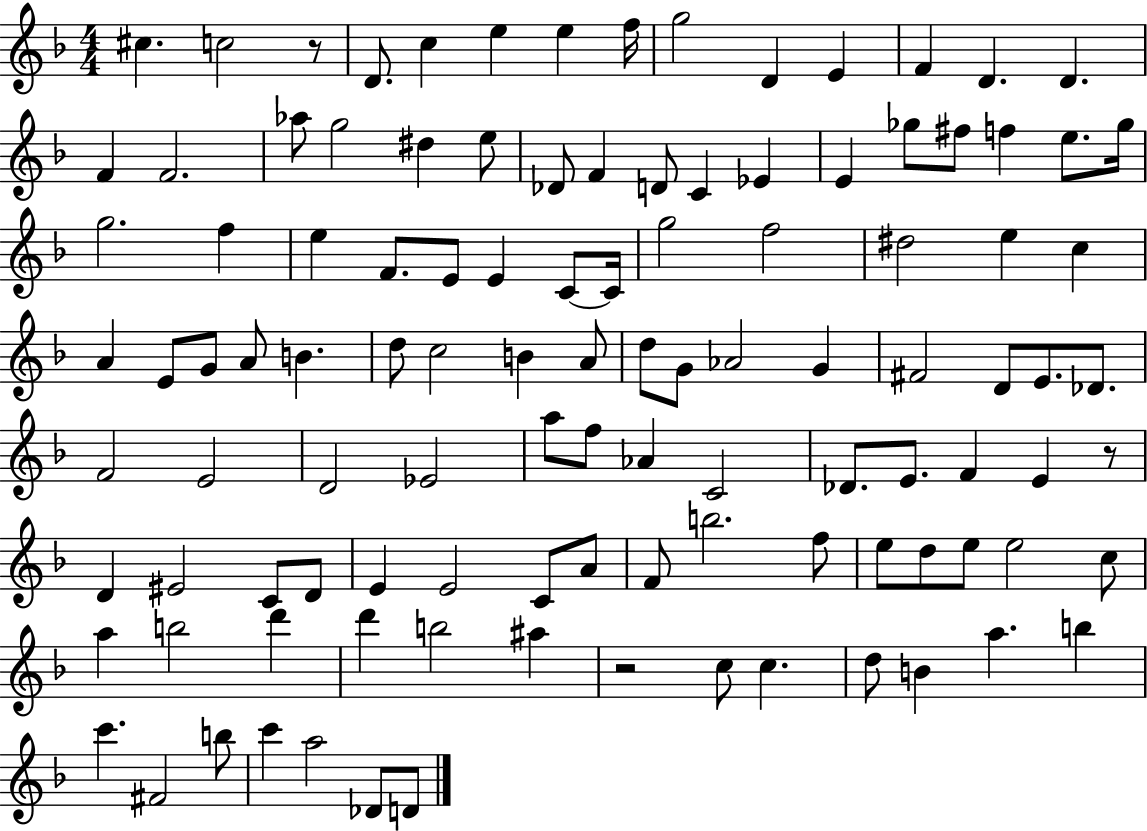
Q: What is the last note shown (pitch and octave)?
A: D4